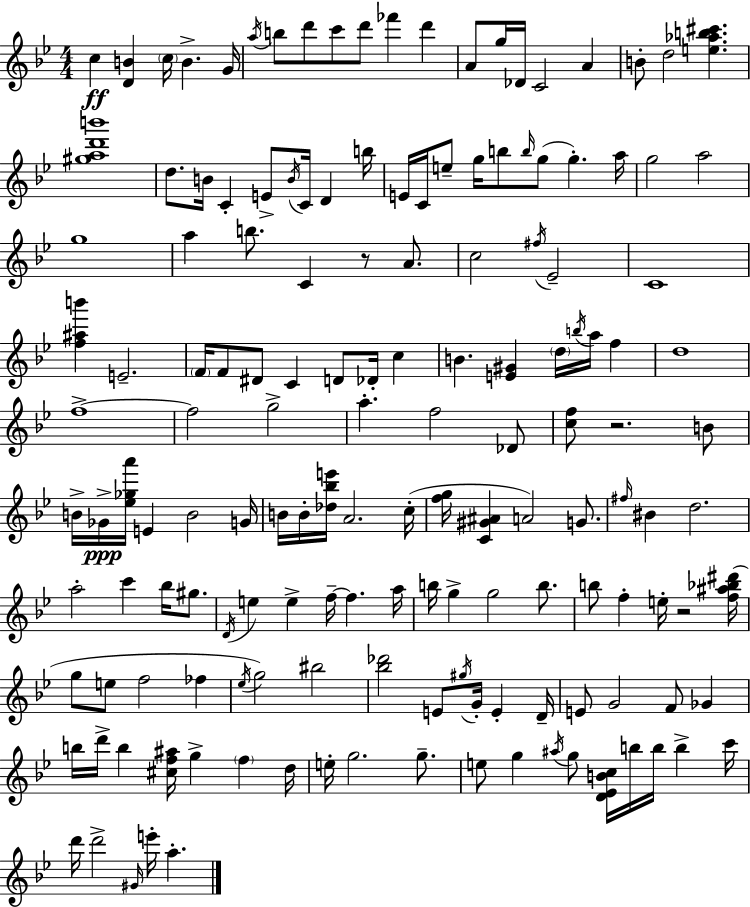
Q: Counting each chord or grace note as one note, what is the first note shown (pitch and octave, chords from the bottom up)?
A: C5